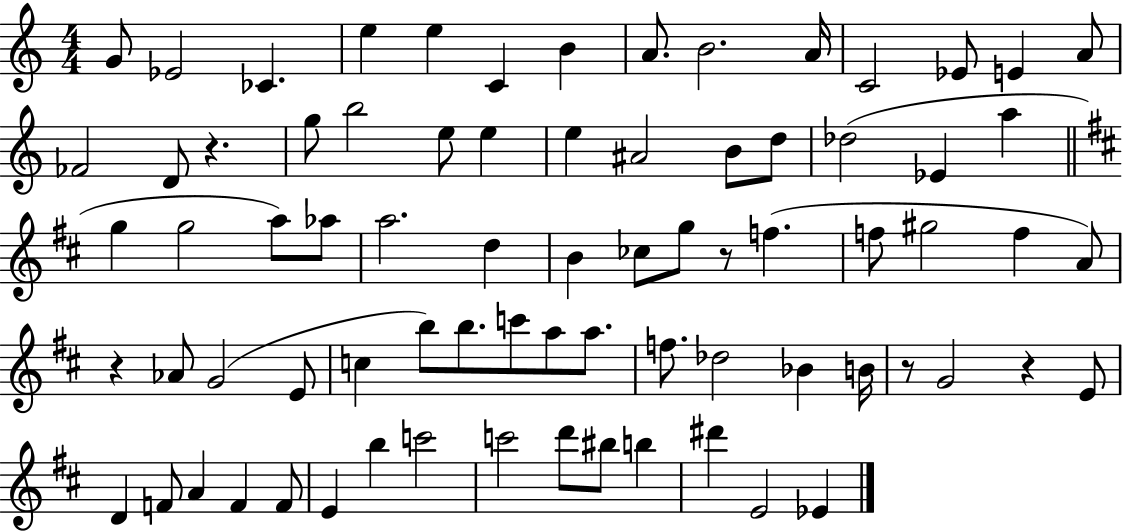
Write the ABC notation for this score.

X:1
T:
M:4/4
L:1/8
K:C
G _E4 _C3 | e2 e2 C2 B2 | A3/2 B6 A/2 | C4 _E =E2 A |
_F4 D z3 | g b4 e e2 | e2 ^A4 B d | (_d4 _E2 a2 ||
K:Bm
g2 g4 a) _a | a6 d2 | B2 _c g z (=f3 | =f ^g4 =f2 A) |
z2 _A (G4 E | =c2 b) b3/2 =c' a a3/2 | =f3/2 _d4 _B2 =B/2 | z G4 z2 E |
D2 =F A2 =F2 =F | E2 b2 =c'4 | =c'4 d' ^b =b2 | ^d'2 E4 _E2 |]